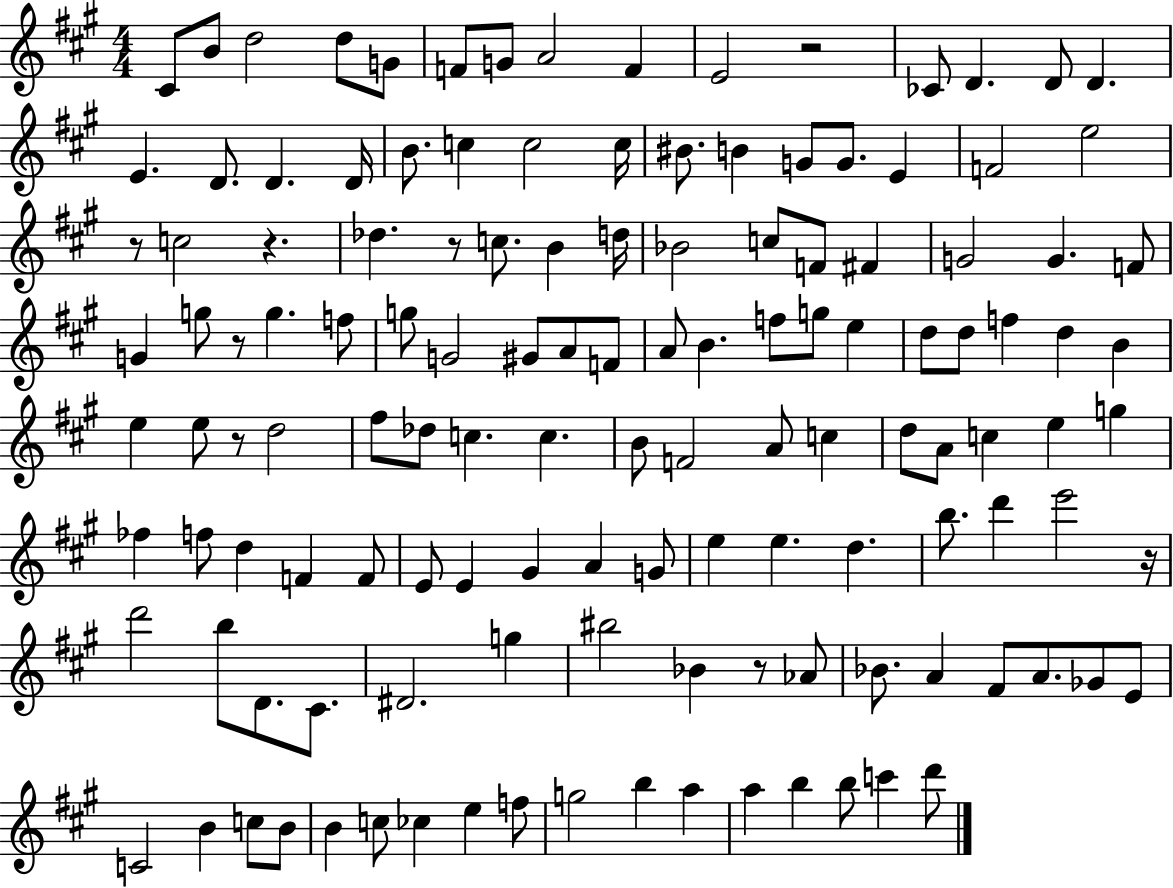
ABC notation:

X:1
T:
M:4/4
L:1/8
K:A
C B d4 d =G | =F =G A4 =F2 | E4 z4 | _C D3 D D3 |
E3 D3/2 D3 D/2 | B3/2 =c2 =c4 =c/2 | ^B3/2 =B2 =G =G3/2 E2 | =F4 e4 |
z =c4 z3 | _d3 z =c3/2 B2 =d/2 | _B4 =c =F ^F2 | =G4 =G3 =F |
=G2 =g z =g3 =f | =g =G4 ^G A =F | A B3 =f =g e2 | d d =f2 d2 B2 |
e2 e z d4 | f _d =c3 =c3 | B =F4 A =c2 | d A =c2 e2 =g2 |
_f2 =f d2 =F2 =F | E E2 G2 A2 =G | e2 e3 d3 | b3/2 d'2 e'4 z/2 |
d'4 b D3/2 C3/2 | ^D6 =g2 | ^b4 _B2 z _A | _B3/2 A2 F A3/2 _G E |
=C4 B2 =c B | B2 =c _c2 e2 =f | =g4 b2 a2 | a2 b2 b =c'2 d' |]